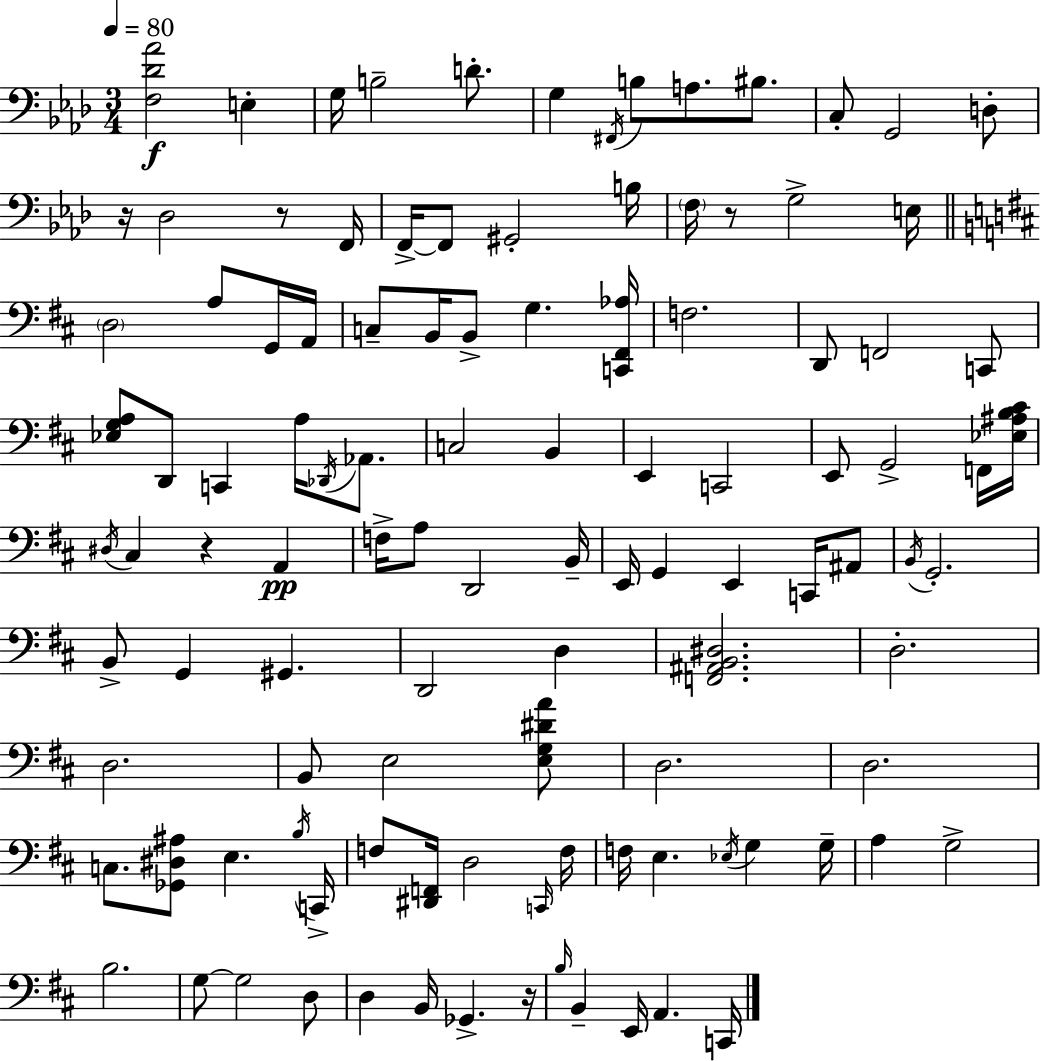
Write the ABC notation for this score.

X:1
T:
M:3/4
L:1/8
Q:1/4=80
K:Ab clef=bass
!f![F,DA]4 .=E,2 | G,/2 !tenuto!=B,4 .=D3/2 | G,2 {/^F,,/2} =B, =A,3/2 ^B,3/2 | .C, G,,4 .=D, |
z/2 D,4 z F,,/2 | !accent!F,,/2- F,, .^G,,4 =B,/2 | F,/2 z !accent!G,4 =E,/2 ||
K:D clef=bass
D,4 A, G,,/2 A,,/2 | !tenuto!=C, B,,/2 !accent!B,, G,3 [=C,,F,,_A,]/2 | =F,6 | D,, =F,,4 =C,, |
[_E,G,A,] D,, =C,,2 A,/2 {/_D,,/2} _A,,3/2 | =C,4 B,,2 | E,,2 =C,,4 | E,, !accent!G,,4 =F,,/2 [_E,^A,B,C]/2 |
{/^D,/2} C,2 z2 !pp!A,,2 | !accent!=F,/2 A, D,,4 !tenuto!B,,/2 | E,,/2 G,,2 E,,2 =C,,/2 ^A,, | {/B,,/2} .G,,6 |
!accent!B,, G,,2 ^G,,3 | D,,4 D,2 | [=F,,^A,,B,,^D,]6 | .D,6 |
D,6 | B,, E,4 [E,G,^DA] | D,6 | D,6 |
=C,3/2 [_G,,^D,^A,] E,3 {/B,/2} !accent!=C,,/2 | =F, [^D,,=F,,]/2 =D,4 {=C,,/2} =F,/2 | =F,/2 E,3 {/_E,/2} G,2 !tenuto!G,/2 | A,2 !accent!G,4 |
B,6 | G,- G,4 D, | D,2 B,,/2 !accent!_G,,3 z/2 | {B,/2} !tenuto!B,,2 E,,/2 A,,3 =C,,/2 |]